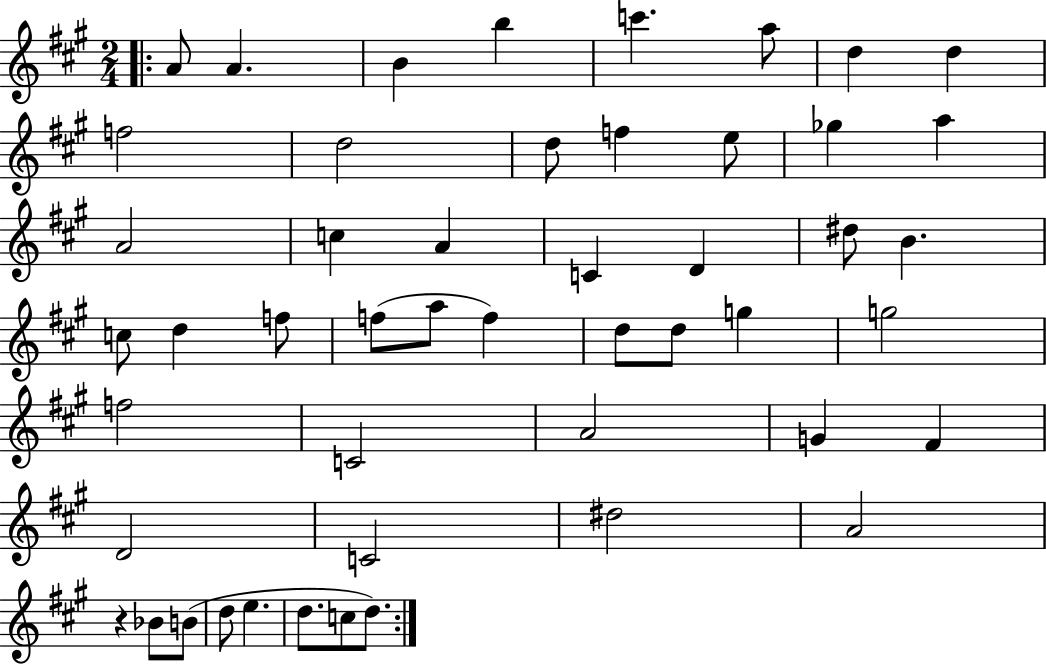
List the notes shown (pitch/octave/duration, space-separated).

A4/e A4/q. B4/q B5/q C6/q. A5/e D5/q D5/q F5/h D5/h D5/e F5/q E5/e Gb5/q A5/q A4/h C5/q A4/q C4/q D4/q D#5/e B4/q. C5/e D5/q F5/e F5/e A5/e F5/q D5/e D5/e G5/q G5/h F5/h C4/h A4/h G4/q F#4/q D4/h C4/h D#5/h A4/h R/q Bb4/e B4/e D5/e E5/q. D5/e. C5/e D5/e.